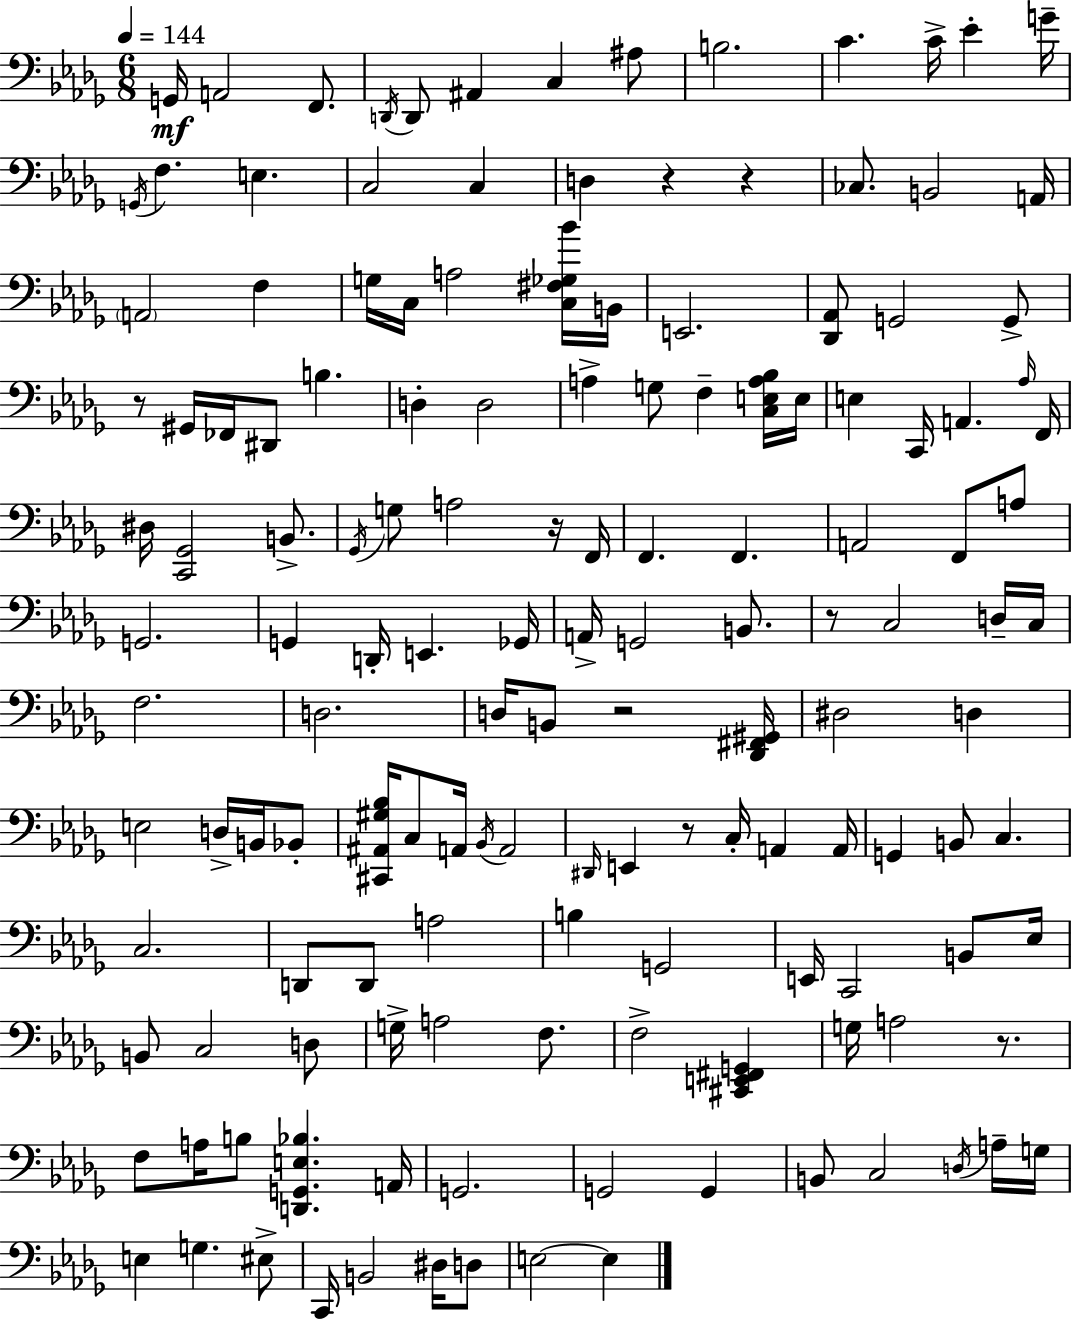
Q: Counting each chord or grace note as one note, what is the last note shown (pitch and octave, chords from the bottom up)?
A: E3